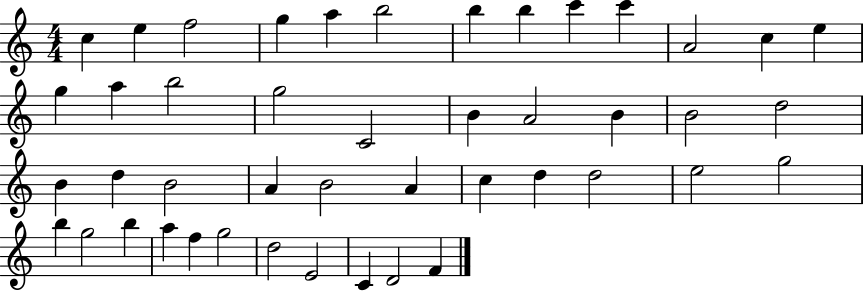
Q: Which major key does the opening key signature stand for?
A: C major